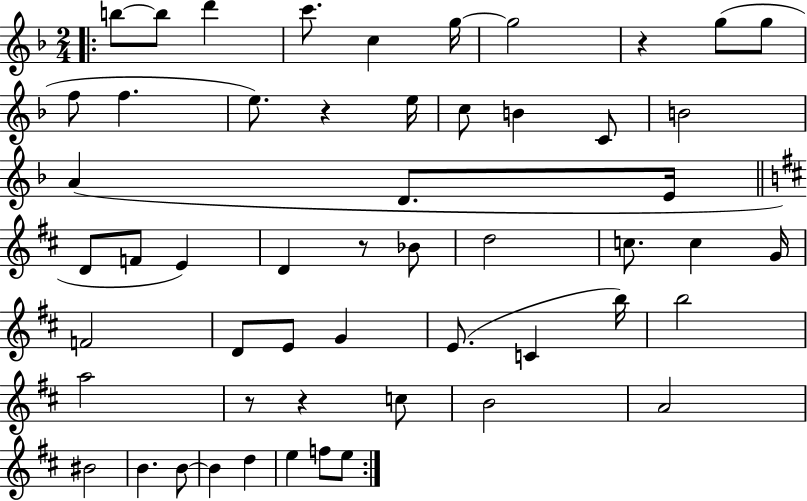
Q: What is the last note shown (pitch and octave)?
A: E5